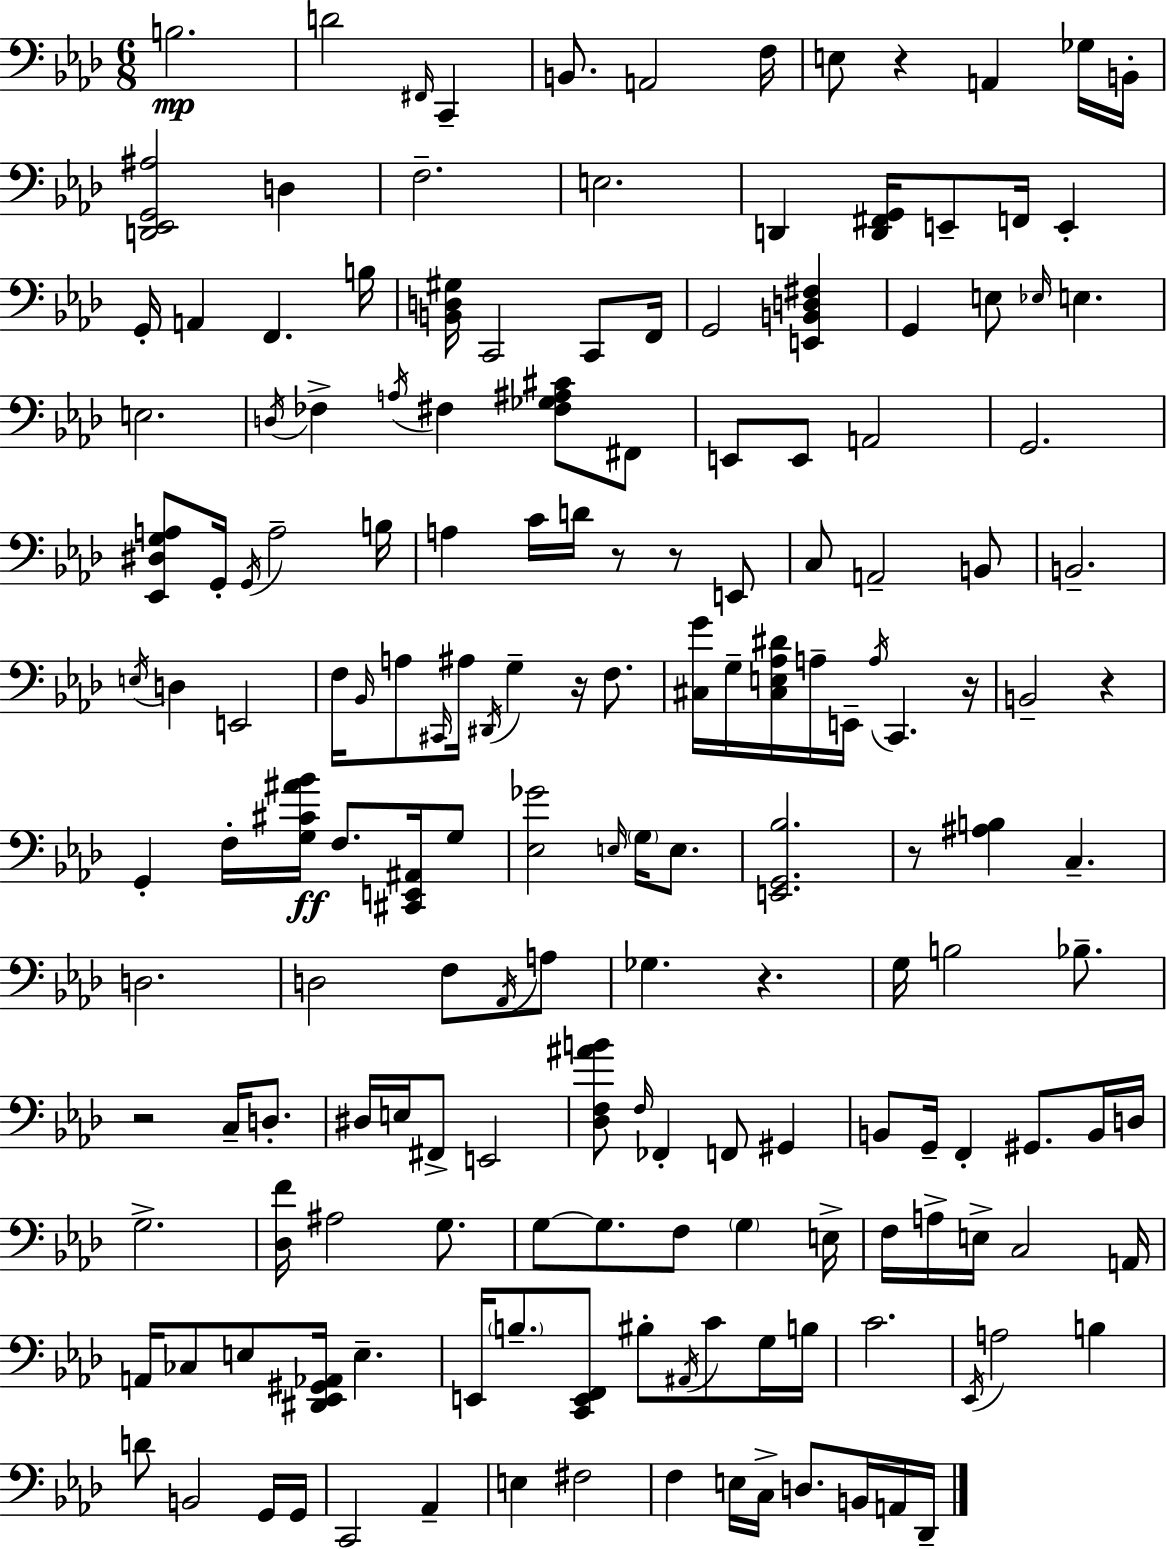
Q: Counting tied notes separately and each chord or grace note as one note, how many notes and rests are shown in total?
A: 171